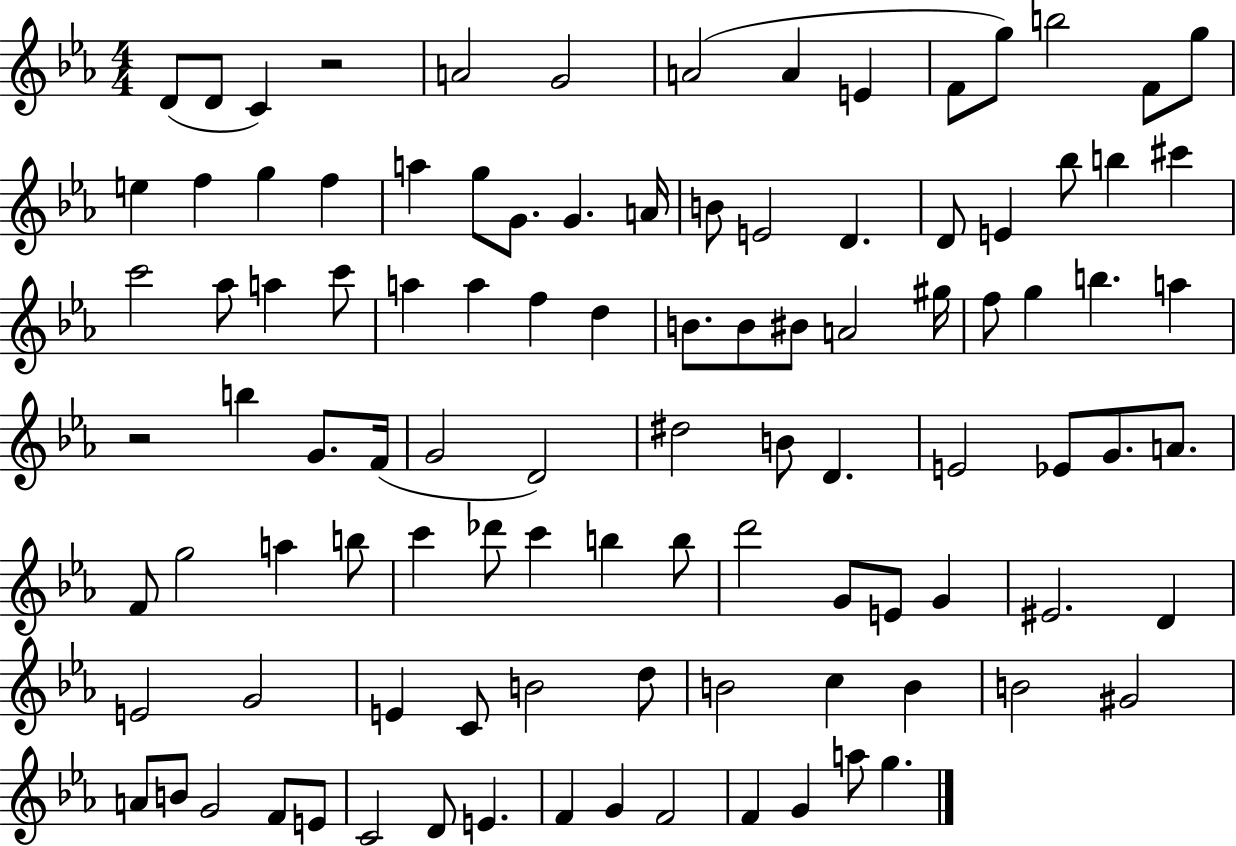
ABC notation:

X:1
T:
M:4/4
L:1/8
K:Eb
(D D C2) z4 | =A4 G4 | (=A4 =A2 =E2 | F g) =b4 F g |
=e2 f2 g2 f2 | =a2 g G3/2 G3 =A/2 | =B =E4 D3 | D =E2 b =b2 ^c'2 |
c'4 a =a2 c' | =a2 =a2 f2 d2 | =B3/2 =B ^B =A4 ^g/2 | f g2 =b3 =a2 |
z4 =b2 G3/2 (F/2 | G4 D4) | ^d4 =B =D3 | =E4 _E G3/2 =A3/2 |
F g4 =a2 =b | c'2 _d' c'2 =b2 =b | d'4 G =E G2 | ^E6 D2 |
=E4 G4 | =E2 C =B4 d | =B4 c2 =B2 | =B4 ^G4 |
=A =B G4 F =E | C4 D =E3 | F2 G2 F4 | F2 G2 =a g3 |]